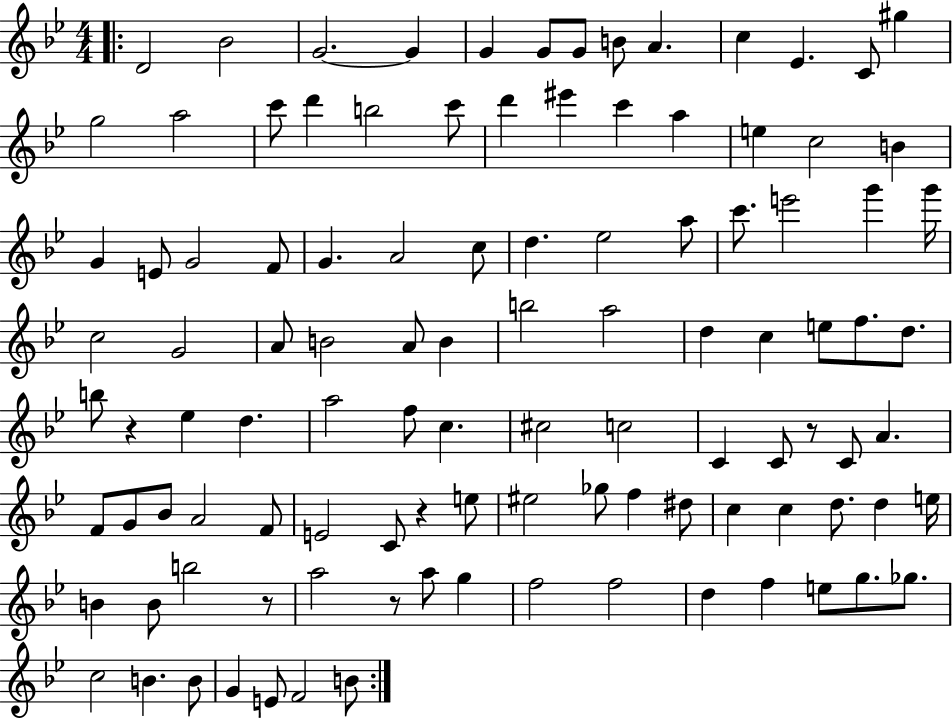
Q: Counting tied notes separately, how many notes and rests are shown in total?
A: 107